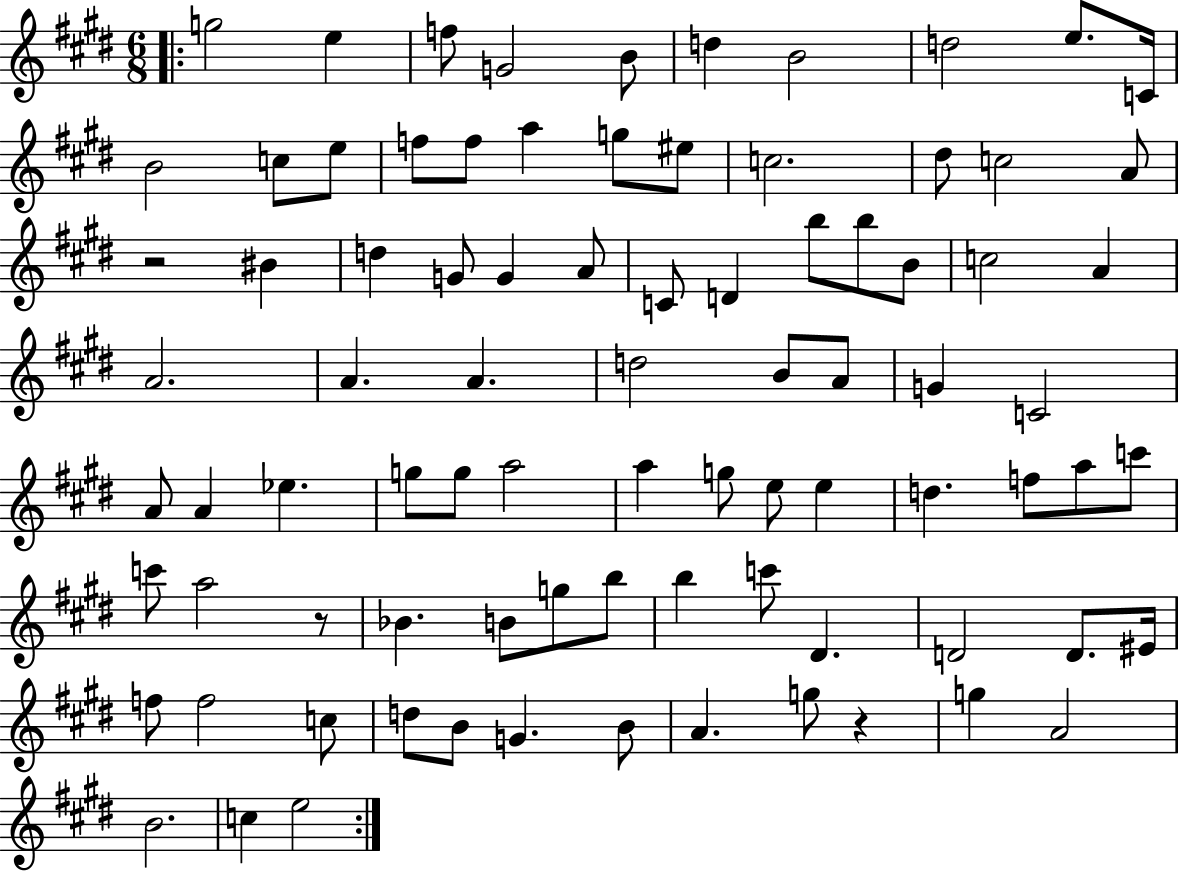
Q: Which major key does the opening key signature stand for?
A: E major